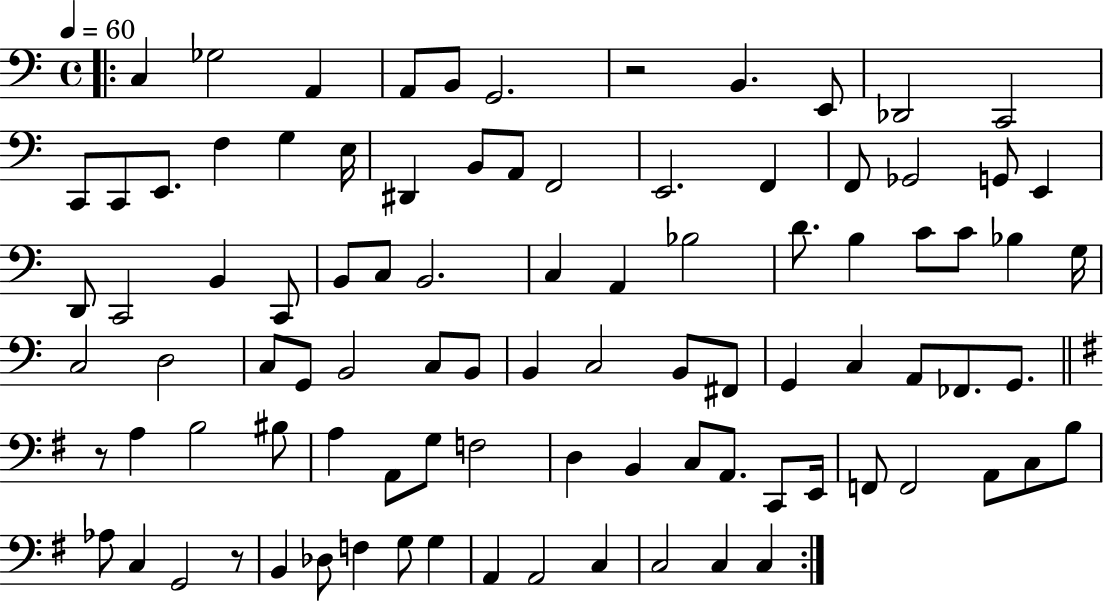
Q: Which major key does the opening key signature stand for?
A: C major